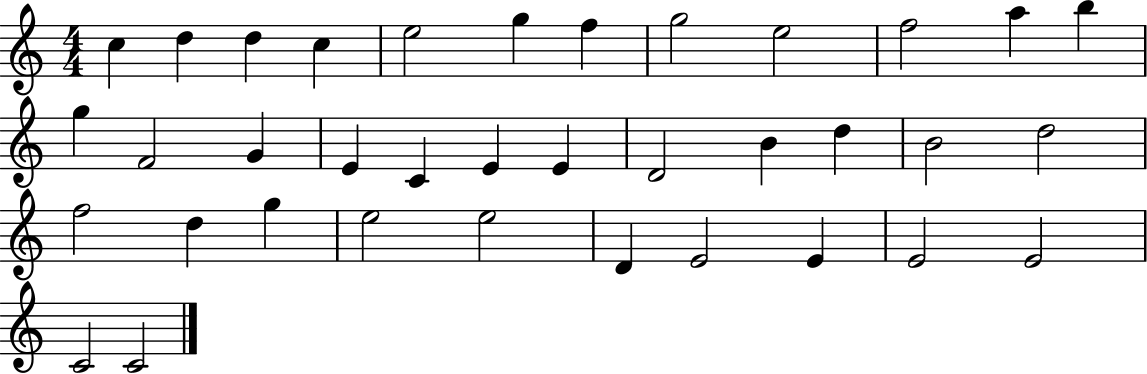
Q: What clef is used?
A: treble